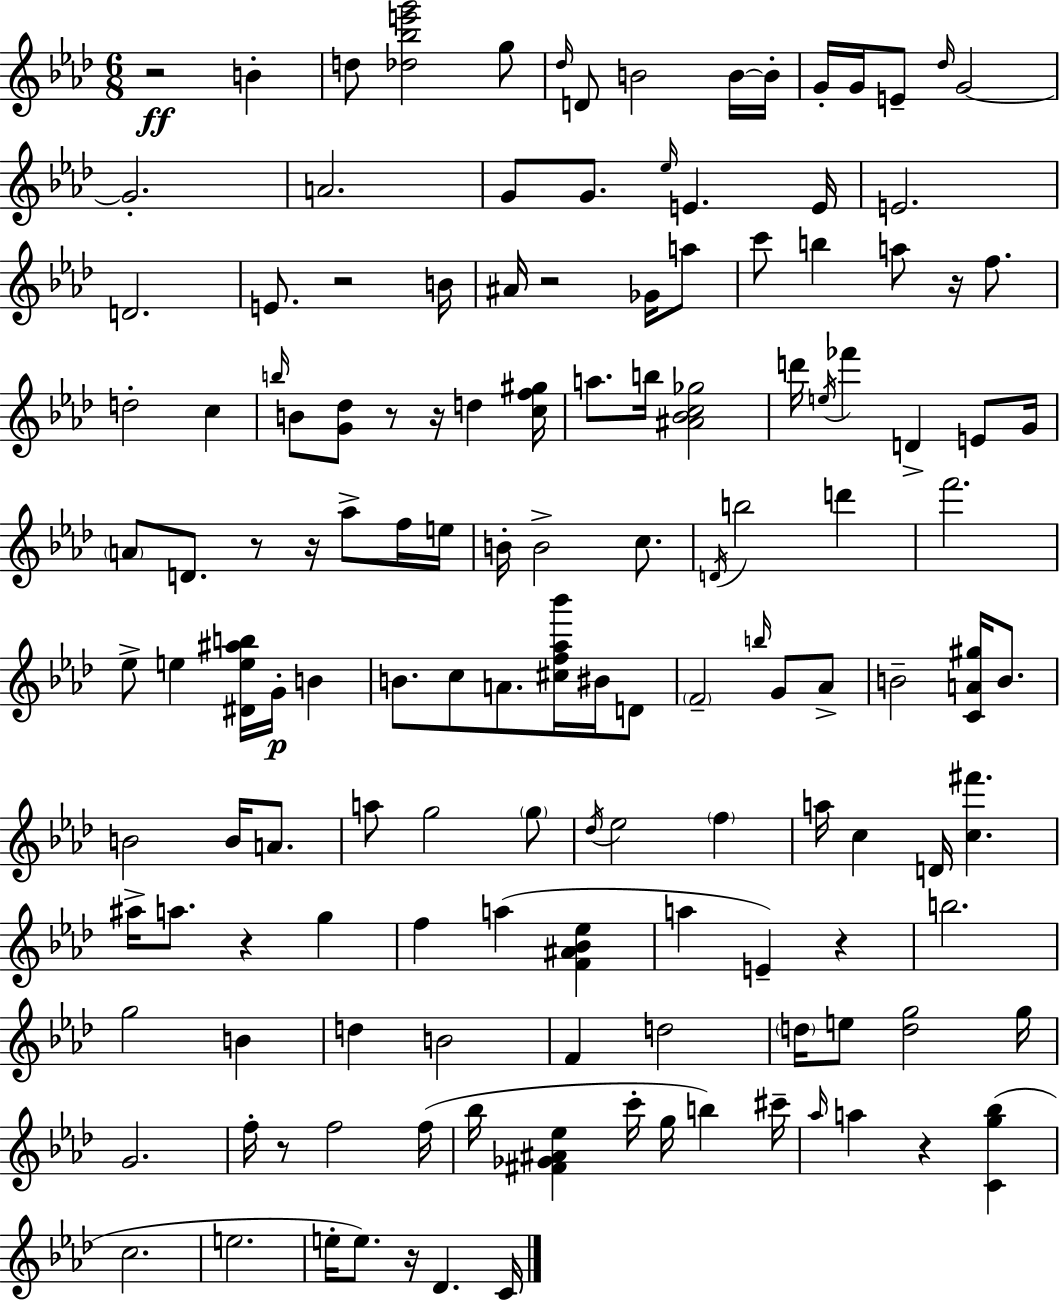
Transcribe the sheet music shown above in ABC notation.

X:1
T:
M:6/8
L:1/8
K:Ab
!ff!z4 .=B2 | =d [_db=e'g']4 g | {d/2} =D =B4 =B/2- .=B/2 | .G/2 G/2 !tenuto!=E {d/2} G4- |
.G6 | =A6 | G G3/2 {e/2} =E3 =E/2 | =E6 |
=D6 | =E3/2 z4 =B/2 | ^A/2 z4 _G/2 =a | c' =b2 =a z/2 f3/2 |
.=d4 c2 | {=b/2} =B [Gd] z z/2 =d2 [cf^g]/2 | =a3/2 =b/2 [^A_Bc_g]4 | =d'/2 {/=e/2} _f'2 !accent!=D2 =E G/2 |
=A =D3/2 z z/2 !accent!_a f/2 =e/2 | .=B/2 !accent!=B4 c3/2 | {/=D/2} =b4 =d'2 | f'6 |
!accent!e =e2 [^D=e^a=b]/2 !p!.G/2 =B2 | =B3/2 c =A3/2 [^cf_a_b']/2 ^B/2 =D | !tenuto!F4 {=b/2} G !accent!A | !tenuto!=B4 [C=A^g]/2 =B3/2 |
=B4 =B/2 =A3/2 | =a g4 g | {/d/2} e4 f2 | =a/2 c2 =D/2 [c^f']3 |
!accent!^a/2 =a3/2 z2 g2 | f2 (=a2 [F^ABe]2 | =a2 !tenuto!=E2) z2 | =b6 |
g4 =B2 | =d2 =B4 | F2 =d4 | =d/2 =e [=dg]4 g/2 |
G6 | .f/2 z f4 (f/2 | b/2 [^F_G^Ae]2 .c'/2 =g/2 =b2) !tenuto!^c'/2 | {a/2} =a2 z2 ([Cgb]2 |
c6 | =e6 | .=e/2 =e3/2) z/2 D3 C/2 |]